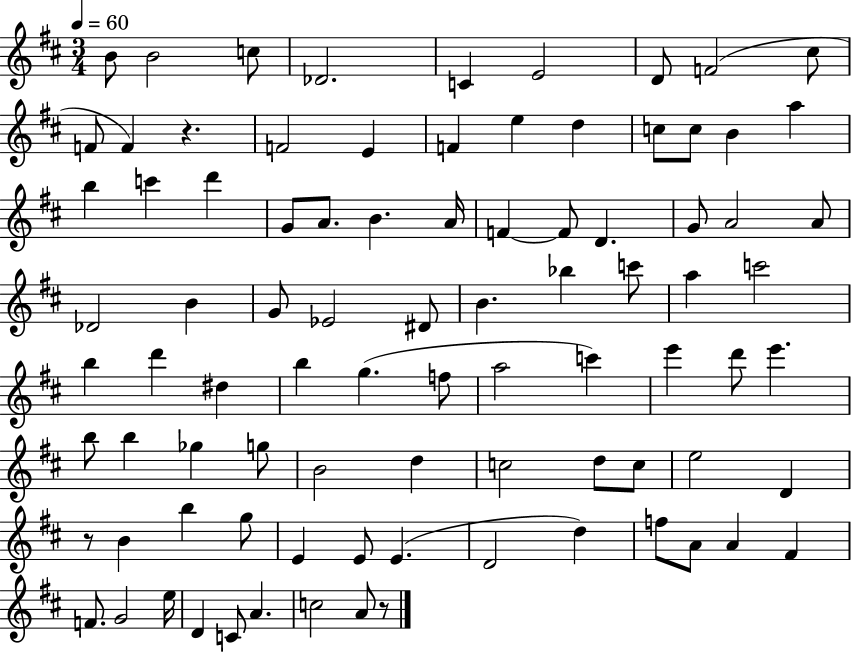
X:1
T:
M:3/4
L:1/8
Q:1/4=60
K:D
B B4 =c | _D6 | =C2 E4 | D (=F4 c |
=F =F2) z3 | =F4 E2 | =F2 e2 d2 | =c =c B2 a2 |
b2 =c'2 d'2 | G A3/2 B3 A/2 | =F2- =F D3 | G A4 A |
_D4 B2 | G _E4 ^D | B3 _b2 =c' | a2 =c'4 |
b2 d'2 ^d2 | b2 (g3 =f | a4 =c'2) | e'2 d' e'3 |
b b2 _g2 =g | B4 d2 | =c4 d =c | e4 D2 |
z B2 b2 g | E2 E (E3 | D4 d2) | =f A A2 ^F2 |
=F3/2 G4 e/2 | D2 =C A3 | =c4 A z |]